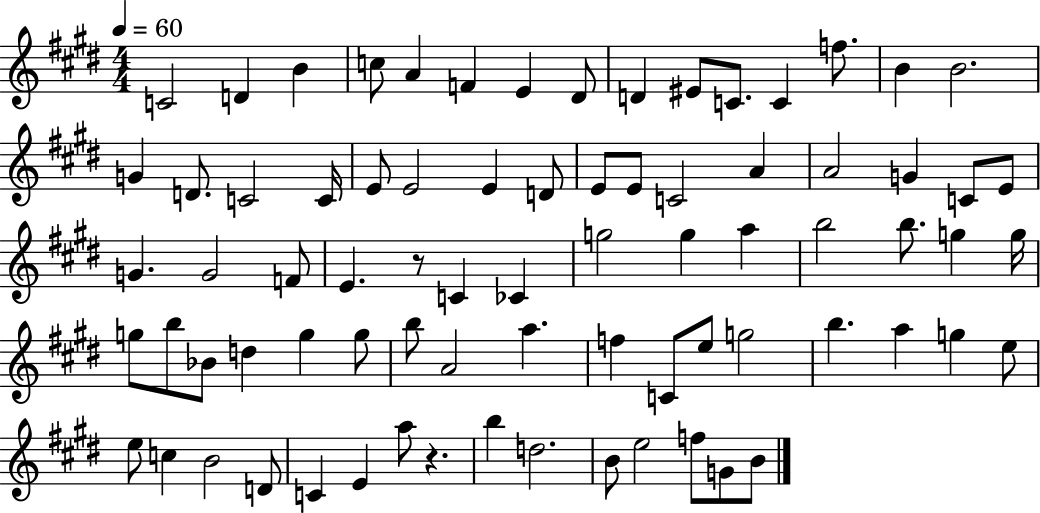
C4/h D4/q B4/q C5/e A4/q F4/q E4/q D#4/e D4/q E#4/e C4/e. C4/q F5/e. B4/q B4/h. G4/q D4/e. C4/h C4/s E4/e E4/h E4/q D4/e E4/e E4/e C4/h A4/q A4/h G4/q C4/e E4/e G4/q. G4/h F4/e E4/q. R/e C4/q Cb4/q G5/h G5/q A5/q B5/h B5/e. G5/q G5/s G5/e B5/e Bb4/e D5/q G5/q G5/e B5/e A4/h A5/q. F5/q C4/e E5/e G5/h B5/q. A5/q G5/q E5/e E5/e C5/q B4/h D4/e C4/q E4/q A5/e R/q. B5/q D5/h. B4/e E5/h F5/e G4/e B4/e